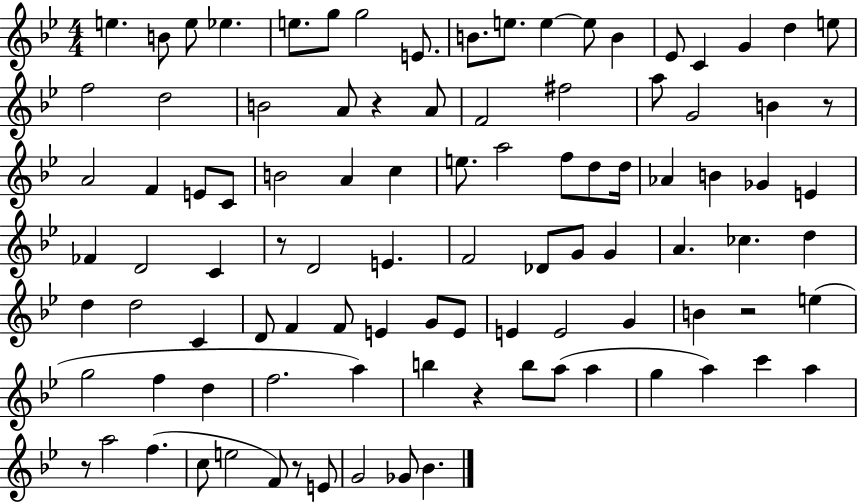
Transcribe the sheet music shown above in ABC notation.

X:1
T:
M:4/4
L:1/8
K:Bb
=e3 =B =e _e3 | =e3/2 g g4 =E3/2 | =B3/2 =e3/2 =e2- =e =B2 | E C2 G2 d2 =e |
f4 d4 | =B4 A z2 A | F4 ^f4 | a G4 =B2 z |
A4 F2 =E C | =B4 A2 c2 | =e3/2 a4 f d d/2 | _A2 =B2 _G2 =E2 |
_F2 D4 C2 | z D4 =E3 | F4 _D G G2 | A3 _c3 d2 |
d2 d4 C2 | D F2 F =E2 G =E | =E2 =E4 G2 | =B2 z4 (=e2 |
g4 f2 d2 | f6 a2) | =b2 z2 =b (a a2 | g2 a2) c'2 a2 |
z a4 (f3 | c =e4 F) z =E | G4 _G B3 |]